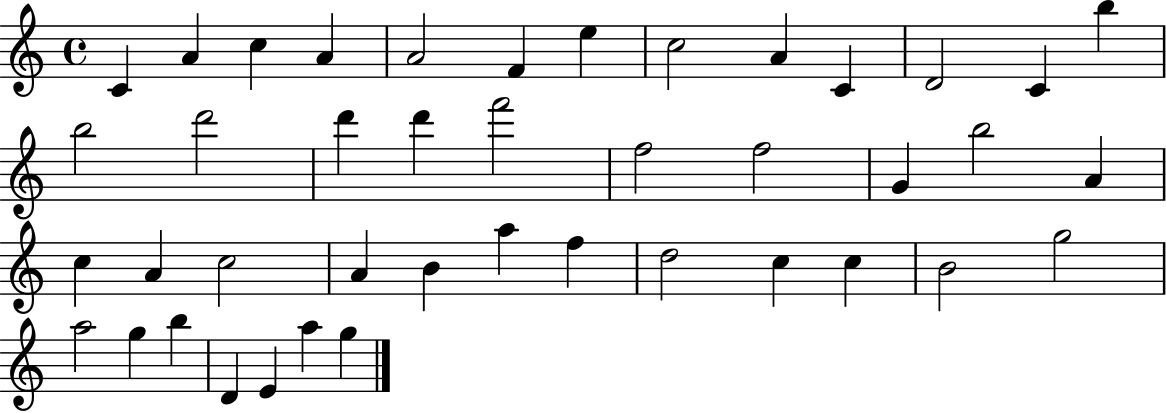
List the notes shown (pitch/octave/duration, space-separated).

C4/q A4/q C5/q A4/q A4/h F4/q E5/q C5/h A4/q C4/q D4/h C4/q B5/q B5/h D6/h D6/q D6/q F6/h F5/h F5/h G4/q B5/h A4/q C5/q A4/q C5/h A4/q B4/q A5/q F5/q D5/h C5/q C5/q B4/h G5/h A5/h G5/q B5/q D4/q E4/q A5/q G5/q